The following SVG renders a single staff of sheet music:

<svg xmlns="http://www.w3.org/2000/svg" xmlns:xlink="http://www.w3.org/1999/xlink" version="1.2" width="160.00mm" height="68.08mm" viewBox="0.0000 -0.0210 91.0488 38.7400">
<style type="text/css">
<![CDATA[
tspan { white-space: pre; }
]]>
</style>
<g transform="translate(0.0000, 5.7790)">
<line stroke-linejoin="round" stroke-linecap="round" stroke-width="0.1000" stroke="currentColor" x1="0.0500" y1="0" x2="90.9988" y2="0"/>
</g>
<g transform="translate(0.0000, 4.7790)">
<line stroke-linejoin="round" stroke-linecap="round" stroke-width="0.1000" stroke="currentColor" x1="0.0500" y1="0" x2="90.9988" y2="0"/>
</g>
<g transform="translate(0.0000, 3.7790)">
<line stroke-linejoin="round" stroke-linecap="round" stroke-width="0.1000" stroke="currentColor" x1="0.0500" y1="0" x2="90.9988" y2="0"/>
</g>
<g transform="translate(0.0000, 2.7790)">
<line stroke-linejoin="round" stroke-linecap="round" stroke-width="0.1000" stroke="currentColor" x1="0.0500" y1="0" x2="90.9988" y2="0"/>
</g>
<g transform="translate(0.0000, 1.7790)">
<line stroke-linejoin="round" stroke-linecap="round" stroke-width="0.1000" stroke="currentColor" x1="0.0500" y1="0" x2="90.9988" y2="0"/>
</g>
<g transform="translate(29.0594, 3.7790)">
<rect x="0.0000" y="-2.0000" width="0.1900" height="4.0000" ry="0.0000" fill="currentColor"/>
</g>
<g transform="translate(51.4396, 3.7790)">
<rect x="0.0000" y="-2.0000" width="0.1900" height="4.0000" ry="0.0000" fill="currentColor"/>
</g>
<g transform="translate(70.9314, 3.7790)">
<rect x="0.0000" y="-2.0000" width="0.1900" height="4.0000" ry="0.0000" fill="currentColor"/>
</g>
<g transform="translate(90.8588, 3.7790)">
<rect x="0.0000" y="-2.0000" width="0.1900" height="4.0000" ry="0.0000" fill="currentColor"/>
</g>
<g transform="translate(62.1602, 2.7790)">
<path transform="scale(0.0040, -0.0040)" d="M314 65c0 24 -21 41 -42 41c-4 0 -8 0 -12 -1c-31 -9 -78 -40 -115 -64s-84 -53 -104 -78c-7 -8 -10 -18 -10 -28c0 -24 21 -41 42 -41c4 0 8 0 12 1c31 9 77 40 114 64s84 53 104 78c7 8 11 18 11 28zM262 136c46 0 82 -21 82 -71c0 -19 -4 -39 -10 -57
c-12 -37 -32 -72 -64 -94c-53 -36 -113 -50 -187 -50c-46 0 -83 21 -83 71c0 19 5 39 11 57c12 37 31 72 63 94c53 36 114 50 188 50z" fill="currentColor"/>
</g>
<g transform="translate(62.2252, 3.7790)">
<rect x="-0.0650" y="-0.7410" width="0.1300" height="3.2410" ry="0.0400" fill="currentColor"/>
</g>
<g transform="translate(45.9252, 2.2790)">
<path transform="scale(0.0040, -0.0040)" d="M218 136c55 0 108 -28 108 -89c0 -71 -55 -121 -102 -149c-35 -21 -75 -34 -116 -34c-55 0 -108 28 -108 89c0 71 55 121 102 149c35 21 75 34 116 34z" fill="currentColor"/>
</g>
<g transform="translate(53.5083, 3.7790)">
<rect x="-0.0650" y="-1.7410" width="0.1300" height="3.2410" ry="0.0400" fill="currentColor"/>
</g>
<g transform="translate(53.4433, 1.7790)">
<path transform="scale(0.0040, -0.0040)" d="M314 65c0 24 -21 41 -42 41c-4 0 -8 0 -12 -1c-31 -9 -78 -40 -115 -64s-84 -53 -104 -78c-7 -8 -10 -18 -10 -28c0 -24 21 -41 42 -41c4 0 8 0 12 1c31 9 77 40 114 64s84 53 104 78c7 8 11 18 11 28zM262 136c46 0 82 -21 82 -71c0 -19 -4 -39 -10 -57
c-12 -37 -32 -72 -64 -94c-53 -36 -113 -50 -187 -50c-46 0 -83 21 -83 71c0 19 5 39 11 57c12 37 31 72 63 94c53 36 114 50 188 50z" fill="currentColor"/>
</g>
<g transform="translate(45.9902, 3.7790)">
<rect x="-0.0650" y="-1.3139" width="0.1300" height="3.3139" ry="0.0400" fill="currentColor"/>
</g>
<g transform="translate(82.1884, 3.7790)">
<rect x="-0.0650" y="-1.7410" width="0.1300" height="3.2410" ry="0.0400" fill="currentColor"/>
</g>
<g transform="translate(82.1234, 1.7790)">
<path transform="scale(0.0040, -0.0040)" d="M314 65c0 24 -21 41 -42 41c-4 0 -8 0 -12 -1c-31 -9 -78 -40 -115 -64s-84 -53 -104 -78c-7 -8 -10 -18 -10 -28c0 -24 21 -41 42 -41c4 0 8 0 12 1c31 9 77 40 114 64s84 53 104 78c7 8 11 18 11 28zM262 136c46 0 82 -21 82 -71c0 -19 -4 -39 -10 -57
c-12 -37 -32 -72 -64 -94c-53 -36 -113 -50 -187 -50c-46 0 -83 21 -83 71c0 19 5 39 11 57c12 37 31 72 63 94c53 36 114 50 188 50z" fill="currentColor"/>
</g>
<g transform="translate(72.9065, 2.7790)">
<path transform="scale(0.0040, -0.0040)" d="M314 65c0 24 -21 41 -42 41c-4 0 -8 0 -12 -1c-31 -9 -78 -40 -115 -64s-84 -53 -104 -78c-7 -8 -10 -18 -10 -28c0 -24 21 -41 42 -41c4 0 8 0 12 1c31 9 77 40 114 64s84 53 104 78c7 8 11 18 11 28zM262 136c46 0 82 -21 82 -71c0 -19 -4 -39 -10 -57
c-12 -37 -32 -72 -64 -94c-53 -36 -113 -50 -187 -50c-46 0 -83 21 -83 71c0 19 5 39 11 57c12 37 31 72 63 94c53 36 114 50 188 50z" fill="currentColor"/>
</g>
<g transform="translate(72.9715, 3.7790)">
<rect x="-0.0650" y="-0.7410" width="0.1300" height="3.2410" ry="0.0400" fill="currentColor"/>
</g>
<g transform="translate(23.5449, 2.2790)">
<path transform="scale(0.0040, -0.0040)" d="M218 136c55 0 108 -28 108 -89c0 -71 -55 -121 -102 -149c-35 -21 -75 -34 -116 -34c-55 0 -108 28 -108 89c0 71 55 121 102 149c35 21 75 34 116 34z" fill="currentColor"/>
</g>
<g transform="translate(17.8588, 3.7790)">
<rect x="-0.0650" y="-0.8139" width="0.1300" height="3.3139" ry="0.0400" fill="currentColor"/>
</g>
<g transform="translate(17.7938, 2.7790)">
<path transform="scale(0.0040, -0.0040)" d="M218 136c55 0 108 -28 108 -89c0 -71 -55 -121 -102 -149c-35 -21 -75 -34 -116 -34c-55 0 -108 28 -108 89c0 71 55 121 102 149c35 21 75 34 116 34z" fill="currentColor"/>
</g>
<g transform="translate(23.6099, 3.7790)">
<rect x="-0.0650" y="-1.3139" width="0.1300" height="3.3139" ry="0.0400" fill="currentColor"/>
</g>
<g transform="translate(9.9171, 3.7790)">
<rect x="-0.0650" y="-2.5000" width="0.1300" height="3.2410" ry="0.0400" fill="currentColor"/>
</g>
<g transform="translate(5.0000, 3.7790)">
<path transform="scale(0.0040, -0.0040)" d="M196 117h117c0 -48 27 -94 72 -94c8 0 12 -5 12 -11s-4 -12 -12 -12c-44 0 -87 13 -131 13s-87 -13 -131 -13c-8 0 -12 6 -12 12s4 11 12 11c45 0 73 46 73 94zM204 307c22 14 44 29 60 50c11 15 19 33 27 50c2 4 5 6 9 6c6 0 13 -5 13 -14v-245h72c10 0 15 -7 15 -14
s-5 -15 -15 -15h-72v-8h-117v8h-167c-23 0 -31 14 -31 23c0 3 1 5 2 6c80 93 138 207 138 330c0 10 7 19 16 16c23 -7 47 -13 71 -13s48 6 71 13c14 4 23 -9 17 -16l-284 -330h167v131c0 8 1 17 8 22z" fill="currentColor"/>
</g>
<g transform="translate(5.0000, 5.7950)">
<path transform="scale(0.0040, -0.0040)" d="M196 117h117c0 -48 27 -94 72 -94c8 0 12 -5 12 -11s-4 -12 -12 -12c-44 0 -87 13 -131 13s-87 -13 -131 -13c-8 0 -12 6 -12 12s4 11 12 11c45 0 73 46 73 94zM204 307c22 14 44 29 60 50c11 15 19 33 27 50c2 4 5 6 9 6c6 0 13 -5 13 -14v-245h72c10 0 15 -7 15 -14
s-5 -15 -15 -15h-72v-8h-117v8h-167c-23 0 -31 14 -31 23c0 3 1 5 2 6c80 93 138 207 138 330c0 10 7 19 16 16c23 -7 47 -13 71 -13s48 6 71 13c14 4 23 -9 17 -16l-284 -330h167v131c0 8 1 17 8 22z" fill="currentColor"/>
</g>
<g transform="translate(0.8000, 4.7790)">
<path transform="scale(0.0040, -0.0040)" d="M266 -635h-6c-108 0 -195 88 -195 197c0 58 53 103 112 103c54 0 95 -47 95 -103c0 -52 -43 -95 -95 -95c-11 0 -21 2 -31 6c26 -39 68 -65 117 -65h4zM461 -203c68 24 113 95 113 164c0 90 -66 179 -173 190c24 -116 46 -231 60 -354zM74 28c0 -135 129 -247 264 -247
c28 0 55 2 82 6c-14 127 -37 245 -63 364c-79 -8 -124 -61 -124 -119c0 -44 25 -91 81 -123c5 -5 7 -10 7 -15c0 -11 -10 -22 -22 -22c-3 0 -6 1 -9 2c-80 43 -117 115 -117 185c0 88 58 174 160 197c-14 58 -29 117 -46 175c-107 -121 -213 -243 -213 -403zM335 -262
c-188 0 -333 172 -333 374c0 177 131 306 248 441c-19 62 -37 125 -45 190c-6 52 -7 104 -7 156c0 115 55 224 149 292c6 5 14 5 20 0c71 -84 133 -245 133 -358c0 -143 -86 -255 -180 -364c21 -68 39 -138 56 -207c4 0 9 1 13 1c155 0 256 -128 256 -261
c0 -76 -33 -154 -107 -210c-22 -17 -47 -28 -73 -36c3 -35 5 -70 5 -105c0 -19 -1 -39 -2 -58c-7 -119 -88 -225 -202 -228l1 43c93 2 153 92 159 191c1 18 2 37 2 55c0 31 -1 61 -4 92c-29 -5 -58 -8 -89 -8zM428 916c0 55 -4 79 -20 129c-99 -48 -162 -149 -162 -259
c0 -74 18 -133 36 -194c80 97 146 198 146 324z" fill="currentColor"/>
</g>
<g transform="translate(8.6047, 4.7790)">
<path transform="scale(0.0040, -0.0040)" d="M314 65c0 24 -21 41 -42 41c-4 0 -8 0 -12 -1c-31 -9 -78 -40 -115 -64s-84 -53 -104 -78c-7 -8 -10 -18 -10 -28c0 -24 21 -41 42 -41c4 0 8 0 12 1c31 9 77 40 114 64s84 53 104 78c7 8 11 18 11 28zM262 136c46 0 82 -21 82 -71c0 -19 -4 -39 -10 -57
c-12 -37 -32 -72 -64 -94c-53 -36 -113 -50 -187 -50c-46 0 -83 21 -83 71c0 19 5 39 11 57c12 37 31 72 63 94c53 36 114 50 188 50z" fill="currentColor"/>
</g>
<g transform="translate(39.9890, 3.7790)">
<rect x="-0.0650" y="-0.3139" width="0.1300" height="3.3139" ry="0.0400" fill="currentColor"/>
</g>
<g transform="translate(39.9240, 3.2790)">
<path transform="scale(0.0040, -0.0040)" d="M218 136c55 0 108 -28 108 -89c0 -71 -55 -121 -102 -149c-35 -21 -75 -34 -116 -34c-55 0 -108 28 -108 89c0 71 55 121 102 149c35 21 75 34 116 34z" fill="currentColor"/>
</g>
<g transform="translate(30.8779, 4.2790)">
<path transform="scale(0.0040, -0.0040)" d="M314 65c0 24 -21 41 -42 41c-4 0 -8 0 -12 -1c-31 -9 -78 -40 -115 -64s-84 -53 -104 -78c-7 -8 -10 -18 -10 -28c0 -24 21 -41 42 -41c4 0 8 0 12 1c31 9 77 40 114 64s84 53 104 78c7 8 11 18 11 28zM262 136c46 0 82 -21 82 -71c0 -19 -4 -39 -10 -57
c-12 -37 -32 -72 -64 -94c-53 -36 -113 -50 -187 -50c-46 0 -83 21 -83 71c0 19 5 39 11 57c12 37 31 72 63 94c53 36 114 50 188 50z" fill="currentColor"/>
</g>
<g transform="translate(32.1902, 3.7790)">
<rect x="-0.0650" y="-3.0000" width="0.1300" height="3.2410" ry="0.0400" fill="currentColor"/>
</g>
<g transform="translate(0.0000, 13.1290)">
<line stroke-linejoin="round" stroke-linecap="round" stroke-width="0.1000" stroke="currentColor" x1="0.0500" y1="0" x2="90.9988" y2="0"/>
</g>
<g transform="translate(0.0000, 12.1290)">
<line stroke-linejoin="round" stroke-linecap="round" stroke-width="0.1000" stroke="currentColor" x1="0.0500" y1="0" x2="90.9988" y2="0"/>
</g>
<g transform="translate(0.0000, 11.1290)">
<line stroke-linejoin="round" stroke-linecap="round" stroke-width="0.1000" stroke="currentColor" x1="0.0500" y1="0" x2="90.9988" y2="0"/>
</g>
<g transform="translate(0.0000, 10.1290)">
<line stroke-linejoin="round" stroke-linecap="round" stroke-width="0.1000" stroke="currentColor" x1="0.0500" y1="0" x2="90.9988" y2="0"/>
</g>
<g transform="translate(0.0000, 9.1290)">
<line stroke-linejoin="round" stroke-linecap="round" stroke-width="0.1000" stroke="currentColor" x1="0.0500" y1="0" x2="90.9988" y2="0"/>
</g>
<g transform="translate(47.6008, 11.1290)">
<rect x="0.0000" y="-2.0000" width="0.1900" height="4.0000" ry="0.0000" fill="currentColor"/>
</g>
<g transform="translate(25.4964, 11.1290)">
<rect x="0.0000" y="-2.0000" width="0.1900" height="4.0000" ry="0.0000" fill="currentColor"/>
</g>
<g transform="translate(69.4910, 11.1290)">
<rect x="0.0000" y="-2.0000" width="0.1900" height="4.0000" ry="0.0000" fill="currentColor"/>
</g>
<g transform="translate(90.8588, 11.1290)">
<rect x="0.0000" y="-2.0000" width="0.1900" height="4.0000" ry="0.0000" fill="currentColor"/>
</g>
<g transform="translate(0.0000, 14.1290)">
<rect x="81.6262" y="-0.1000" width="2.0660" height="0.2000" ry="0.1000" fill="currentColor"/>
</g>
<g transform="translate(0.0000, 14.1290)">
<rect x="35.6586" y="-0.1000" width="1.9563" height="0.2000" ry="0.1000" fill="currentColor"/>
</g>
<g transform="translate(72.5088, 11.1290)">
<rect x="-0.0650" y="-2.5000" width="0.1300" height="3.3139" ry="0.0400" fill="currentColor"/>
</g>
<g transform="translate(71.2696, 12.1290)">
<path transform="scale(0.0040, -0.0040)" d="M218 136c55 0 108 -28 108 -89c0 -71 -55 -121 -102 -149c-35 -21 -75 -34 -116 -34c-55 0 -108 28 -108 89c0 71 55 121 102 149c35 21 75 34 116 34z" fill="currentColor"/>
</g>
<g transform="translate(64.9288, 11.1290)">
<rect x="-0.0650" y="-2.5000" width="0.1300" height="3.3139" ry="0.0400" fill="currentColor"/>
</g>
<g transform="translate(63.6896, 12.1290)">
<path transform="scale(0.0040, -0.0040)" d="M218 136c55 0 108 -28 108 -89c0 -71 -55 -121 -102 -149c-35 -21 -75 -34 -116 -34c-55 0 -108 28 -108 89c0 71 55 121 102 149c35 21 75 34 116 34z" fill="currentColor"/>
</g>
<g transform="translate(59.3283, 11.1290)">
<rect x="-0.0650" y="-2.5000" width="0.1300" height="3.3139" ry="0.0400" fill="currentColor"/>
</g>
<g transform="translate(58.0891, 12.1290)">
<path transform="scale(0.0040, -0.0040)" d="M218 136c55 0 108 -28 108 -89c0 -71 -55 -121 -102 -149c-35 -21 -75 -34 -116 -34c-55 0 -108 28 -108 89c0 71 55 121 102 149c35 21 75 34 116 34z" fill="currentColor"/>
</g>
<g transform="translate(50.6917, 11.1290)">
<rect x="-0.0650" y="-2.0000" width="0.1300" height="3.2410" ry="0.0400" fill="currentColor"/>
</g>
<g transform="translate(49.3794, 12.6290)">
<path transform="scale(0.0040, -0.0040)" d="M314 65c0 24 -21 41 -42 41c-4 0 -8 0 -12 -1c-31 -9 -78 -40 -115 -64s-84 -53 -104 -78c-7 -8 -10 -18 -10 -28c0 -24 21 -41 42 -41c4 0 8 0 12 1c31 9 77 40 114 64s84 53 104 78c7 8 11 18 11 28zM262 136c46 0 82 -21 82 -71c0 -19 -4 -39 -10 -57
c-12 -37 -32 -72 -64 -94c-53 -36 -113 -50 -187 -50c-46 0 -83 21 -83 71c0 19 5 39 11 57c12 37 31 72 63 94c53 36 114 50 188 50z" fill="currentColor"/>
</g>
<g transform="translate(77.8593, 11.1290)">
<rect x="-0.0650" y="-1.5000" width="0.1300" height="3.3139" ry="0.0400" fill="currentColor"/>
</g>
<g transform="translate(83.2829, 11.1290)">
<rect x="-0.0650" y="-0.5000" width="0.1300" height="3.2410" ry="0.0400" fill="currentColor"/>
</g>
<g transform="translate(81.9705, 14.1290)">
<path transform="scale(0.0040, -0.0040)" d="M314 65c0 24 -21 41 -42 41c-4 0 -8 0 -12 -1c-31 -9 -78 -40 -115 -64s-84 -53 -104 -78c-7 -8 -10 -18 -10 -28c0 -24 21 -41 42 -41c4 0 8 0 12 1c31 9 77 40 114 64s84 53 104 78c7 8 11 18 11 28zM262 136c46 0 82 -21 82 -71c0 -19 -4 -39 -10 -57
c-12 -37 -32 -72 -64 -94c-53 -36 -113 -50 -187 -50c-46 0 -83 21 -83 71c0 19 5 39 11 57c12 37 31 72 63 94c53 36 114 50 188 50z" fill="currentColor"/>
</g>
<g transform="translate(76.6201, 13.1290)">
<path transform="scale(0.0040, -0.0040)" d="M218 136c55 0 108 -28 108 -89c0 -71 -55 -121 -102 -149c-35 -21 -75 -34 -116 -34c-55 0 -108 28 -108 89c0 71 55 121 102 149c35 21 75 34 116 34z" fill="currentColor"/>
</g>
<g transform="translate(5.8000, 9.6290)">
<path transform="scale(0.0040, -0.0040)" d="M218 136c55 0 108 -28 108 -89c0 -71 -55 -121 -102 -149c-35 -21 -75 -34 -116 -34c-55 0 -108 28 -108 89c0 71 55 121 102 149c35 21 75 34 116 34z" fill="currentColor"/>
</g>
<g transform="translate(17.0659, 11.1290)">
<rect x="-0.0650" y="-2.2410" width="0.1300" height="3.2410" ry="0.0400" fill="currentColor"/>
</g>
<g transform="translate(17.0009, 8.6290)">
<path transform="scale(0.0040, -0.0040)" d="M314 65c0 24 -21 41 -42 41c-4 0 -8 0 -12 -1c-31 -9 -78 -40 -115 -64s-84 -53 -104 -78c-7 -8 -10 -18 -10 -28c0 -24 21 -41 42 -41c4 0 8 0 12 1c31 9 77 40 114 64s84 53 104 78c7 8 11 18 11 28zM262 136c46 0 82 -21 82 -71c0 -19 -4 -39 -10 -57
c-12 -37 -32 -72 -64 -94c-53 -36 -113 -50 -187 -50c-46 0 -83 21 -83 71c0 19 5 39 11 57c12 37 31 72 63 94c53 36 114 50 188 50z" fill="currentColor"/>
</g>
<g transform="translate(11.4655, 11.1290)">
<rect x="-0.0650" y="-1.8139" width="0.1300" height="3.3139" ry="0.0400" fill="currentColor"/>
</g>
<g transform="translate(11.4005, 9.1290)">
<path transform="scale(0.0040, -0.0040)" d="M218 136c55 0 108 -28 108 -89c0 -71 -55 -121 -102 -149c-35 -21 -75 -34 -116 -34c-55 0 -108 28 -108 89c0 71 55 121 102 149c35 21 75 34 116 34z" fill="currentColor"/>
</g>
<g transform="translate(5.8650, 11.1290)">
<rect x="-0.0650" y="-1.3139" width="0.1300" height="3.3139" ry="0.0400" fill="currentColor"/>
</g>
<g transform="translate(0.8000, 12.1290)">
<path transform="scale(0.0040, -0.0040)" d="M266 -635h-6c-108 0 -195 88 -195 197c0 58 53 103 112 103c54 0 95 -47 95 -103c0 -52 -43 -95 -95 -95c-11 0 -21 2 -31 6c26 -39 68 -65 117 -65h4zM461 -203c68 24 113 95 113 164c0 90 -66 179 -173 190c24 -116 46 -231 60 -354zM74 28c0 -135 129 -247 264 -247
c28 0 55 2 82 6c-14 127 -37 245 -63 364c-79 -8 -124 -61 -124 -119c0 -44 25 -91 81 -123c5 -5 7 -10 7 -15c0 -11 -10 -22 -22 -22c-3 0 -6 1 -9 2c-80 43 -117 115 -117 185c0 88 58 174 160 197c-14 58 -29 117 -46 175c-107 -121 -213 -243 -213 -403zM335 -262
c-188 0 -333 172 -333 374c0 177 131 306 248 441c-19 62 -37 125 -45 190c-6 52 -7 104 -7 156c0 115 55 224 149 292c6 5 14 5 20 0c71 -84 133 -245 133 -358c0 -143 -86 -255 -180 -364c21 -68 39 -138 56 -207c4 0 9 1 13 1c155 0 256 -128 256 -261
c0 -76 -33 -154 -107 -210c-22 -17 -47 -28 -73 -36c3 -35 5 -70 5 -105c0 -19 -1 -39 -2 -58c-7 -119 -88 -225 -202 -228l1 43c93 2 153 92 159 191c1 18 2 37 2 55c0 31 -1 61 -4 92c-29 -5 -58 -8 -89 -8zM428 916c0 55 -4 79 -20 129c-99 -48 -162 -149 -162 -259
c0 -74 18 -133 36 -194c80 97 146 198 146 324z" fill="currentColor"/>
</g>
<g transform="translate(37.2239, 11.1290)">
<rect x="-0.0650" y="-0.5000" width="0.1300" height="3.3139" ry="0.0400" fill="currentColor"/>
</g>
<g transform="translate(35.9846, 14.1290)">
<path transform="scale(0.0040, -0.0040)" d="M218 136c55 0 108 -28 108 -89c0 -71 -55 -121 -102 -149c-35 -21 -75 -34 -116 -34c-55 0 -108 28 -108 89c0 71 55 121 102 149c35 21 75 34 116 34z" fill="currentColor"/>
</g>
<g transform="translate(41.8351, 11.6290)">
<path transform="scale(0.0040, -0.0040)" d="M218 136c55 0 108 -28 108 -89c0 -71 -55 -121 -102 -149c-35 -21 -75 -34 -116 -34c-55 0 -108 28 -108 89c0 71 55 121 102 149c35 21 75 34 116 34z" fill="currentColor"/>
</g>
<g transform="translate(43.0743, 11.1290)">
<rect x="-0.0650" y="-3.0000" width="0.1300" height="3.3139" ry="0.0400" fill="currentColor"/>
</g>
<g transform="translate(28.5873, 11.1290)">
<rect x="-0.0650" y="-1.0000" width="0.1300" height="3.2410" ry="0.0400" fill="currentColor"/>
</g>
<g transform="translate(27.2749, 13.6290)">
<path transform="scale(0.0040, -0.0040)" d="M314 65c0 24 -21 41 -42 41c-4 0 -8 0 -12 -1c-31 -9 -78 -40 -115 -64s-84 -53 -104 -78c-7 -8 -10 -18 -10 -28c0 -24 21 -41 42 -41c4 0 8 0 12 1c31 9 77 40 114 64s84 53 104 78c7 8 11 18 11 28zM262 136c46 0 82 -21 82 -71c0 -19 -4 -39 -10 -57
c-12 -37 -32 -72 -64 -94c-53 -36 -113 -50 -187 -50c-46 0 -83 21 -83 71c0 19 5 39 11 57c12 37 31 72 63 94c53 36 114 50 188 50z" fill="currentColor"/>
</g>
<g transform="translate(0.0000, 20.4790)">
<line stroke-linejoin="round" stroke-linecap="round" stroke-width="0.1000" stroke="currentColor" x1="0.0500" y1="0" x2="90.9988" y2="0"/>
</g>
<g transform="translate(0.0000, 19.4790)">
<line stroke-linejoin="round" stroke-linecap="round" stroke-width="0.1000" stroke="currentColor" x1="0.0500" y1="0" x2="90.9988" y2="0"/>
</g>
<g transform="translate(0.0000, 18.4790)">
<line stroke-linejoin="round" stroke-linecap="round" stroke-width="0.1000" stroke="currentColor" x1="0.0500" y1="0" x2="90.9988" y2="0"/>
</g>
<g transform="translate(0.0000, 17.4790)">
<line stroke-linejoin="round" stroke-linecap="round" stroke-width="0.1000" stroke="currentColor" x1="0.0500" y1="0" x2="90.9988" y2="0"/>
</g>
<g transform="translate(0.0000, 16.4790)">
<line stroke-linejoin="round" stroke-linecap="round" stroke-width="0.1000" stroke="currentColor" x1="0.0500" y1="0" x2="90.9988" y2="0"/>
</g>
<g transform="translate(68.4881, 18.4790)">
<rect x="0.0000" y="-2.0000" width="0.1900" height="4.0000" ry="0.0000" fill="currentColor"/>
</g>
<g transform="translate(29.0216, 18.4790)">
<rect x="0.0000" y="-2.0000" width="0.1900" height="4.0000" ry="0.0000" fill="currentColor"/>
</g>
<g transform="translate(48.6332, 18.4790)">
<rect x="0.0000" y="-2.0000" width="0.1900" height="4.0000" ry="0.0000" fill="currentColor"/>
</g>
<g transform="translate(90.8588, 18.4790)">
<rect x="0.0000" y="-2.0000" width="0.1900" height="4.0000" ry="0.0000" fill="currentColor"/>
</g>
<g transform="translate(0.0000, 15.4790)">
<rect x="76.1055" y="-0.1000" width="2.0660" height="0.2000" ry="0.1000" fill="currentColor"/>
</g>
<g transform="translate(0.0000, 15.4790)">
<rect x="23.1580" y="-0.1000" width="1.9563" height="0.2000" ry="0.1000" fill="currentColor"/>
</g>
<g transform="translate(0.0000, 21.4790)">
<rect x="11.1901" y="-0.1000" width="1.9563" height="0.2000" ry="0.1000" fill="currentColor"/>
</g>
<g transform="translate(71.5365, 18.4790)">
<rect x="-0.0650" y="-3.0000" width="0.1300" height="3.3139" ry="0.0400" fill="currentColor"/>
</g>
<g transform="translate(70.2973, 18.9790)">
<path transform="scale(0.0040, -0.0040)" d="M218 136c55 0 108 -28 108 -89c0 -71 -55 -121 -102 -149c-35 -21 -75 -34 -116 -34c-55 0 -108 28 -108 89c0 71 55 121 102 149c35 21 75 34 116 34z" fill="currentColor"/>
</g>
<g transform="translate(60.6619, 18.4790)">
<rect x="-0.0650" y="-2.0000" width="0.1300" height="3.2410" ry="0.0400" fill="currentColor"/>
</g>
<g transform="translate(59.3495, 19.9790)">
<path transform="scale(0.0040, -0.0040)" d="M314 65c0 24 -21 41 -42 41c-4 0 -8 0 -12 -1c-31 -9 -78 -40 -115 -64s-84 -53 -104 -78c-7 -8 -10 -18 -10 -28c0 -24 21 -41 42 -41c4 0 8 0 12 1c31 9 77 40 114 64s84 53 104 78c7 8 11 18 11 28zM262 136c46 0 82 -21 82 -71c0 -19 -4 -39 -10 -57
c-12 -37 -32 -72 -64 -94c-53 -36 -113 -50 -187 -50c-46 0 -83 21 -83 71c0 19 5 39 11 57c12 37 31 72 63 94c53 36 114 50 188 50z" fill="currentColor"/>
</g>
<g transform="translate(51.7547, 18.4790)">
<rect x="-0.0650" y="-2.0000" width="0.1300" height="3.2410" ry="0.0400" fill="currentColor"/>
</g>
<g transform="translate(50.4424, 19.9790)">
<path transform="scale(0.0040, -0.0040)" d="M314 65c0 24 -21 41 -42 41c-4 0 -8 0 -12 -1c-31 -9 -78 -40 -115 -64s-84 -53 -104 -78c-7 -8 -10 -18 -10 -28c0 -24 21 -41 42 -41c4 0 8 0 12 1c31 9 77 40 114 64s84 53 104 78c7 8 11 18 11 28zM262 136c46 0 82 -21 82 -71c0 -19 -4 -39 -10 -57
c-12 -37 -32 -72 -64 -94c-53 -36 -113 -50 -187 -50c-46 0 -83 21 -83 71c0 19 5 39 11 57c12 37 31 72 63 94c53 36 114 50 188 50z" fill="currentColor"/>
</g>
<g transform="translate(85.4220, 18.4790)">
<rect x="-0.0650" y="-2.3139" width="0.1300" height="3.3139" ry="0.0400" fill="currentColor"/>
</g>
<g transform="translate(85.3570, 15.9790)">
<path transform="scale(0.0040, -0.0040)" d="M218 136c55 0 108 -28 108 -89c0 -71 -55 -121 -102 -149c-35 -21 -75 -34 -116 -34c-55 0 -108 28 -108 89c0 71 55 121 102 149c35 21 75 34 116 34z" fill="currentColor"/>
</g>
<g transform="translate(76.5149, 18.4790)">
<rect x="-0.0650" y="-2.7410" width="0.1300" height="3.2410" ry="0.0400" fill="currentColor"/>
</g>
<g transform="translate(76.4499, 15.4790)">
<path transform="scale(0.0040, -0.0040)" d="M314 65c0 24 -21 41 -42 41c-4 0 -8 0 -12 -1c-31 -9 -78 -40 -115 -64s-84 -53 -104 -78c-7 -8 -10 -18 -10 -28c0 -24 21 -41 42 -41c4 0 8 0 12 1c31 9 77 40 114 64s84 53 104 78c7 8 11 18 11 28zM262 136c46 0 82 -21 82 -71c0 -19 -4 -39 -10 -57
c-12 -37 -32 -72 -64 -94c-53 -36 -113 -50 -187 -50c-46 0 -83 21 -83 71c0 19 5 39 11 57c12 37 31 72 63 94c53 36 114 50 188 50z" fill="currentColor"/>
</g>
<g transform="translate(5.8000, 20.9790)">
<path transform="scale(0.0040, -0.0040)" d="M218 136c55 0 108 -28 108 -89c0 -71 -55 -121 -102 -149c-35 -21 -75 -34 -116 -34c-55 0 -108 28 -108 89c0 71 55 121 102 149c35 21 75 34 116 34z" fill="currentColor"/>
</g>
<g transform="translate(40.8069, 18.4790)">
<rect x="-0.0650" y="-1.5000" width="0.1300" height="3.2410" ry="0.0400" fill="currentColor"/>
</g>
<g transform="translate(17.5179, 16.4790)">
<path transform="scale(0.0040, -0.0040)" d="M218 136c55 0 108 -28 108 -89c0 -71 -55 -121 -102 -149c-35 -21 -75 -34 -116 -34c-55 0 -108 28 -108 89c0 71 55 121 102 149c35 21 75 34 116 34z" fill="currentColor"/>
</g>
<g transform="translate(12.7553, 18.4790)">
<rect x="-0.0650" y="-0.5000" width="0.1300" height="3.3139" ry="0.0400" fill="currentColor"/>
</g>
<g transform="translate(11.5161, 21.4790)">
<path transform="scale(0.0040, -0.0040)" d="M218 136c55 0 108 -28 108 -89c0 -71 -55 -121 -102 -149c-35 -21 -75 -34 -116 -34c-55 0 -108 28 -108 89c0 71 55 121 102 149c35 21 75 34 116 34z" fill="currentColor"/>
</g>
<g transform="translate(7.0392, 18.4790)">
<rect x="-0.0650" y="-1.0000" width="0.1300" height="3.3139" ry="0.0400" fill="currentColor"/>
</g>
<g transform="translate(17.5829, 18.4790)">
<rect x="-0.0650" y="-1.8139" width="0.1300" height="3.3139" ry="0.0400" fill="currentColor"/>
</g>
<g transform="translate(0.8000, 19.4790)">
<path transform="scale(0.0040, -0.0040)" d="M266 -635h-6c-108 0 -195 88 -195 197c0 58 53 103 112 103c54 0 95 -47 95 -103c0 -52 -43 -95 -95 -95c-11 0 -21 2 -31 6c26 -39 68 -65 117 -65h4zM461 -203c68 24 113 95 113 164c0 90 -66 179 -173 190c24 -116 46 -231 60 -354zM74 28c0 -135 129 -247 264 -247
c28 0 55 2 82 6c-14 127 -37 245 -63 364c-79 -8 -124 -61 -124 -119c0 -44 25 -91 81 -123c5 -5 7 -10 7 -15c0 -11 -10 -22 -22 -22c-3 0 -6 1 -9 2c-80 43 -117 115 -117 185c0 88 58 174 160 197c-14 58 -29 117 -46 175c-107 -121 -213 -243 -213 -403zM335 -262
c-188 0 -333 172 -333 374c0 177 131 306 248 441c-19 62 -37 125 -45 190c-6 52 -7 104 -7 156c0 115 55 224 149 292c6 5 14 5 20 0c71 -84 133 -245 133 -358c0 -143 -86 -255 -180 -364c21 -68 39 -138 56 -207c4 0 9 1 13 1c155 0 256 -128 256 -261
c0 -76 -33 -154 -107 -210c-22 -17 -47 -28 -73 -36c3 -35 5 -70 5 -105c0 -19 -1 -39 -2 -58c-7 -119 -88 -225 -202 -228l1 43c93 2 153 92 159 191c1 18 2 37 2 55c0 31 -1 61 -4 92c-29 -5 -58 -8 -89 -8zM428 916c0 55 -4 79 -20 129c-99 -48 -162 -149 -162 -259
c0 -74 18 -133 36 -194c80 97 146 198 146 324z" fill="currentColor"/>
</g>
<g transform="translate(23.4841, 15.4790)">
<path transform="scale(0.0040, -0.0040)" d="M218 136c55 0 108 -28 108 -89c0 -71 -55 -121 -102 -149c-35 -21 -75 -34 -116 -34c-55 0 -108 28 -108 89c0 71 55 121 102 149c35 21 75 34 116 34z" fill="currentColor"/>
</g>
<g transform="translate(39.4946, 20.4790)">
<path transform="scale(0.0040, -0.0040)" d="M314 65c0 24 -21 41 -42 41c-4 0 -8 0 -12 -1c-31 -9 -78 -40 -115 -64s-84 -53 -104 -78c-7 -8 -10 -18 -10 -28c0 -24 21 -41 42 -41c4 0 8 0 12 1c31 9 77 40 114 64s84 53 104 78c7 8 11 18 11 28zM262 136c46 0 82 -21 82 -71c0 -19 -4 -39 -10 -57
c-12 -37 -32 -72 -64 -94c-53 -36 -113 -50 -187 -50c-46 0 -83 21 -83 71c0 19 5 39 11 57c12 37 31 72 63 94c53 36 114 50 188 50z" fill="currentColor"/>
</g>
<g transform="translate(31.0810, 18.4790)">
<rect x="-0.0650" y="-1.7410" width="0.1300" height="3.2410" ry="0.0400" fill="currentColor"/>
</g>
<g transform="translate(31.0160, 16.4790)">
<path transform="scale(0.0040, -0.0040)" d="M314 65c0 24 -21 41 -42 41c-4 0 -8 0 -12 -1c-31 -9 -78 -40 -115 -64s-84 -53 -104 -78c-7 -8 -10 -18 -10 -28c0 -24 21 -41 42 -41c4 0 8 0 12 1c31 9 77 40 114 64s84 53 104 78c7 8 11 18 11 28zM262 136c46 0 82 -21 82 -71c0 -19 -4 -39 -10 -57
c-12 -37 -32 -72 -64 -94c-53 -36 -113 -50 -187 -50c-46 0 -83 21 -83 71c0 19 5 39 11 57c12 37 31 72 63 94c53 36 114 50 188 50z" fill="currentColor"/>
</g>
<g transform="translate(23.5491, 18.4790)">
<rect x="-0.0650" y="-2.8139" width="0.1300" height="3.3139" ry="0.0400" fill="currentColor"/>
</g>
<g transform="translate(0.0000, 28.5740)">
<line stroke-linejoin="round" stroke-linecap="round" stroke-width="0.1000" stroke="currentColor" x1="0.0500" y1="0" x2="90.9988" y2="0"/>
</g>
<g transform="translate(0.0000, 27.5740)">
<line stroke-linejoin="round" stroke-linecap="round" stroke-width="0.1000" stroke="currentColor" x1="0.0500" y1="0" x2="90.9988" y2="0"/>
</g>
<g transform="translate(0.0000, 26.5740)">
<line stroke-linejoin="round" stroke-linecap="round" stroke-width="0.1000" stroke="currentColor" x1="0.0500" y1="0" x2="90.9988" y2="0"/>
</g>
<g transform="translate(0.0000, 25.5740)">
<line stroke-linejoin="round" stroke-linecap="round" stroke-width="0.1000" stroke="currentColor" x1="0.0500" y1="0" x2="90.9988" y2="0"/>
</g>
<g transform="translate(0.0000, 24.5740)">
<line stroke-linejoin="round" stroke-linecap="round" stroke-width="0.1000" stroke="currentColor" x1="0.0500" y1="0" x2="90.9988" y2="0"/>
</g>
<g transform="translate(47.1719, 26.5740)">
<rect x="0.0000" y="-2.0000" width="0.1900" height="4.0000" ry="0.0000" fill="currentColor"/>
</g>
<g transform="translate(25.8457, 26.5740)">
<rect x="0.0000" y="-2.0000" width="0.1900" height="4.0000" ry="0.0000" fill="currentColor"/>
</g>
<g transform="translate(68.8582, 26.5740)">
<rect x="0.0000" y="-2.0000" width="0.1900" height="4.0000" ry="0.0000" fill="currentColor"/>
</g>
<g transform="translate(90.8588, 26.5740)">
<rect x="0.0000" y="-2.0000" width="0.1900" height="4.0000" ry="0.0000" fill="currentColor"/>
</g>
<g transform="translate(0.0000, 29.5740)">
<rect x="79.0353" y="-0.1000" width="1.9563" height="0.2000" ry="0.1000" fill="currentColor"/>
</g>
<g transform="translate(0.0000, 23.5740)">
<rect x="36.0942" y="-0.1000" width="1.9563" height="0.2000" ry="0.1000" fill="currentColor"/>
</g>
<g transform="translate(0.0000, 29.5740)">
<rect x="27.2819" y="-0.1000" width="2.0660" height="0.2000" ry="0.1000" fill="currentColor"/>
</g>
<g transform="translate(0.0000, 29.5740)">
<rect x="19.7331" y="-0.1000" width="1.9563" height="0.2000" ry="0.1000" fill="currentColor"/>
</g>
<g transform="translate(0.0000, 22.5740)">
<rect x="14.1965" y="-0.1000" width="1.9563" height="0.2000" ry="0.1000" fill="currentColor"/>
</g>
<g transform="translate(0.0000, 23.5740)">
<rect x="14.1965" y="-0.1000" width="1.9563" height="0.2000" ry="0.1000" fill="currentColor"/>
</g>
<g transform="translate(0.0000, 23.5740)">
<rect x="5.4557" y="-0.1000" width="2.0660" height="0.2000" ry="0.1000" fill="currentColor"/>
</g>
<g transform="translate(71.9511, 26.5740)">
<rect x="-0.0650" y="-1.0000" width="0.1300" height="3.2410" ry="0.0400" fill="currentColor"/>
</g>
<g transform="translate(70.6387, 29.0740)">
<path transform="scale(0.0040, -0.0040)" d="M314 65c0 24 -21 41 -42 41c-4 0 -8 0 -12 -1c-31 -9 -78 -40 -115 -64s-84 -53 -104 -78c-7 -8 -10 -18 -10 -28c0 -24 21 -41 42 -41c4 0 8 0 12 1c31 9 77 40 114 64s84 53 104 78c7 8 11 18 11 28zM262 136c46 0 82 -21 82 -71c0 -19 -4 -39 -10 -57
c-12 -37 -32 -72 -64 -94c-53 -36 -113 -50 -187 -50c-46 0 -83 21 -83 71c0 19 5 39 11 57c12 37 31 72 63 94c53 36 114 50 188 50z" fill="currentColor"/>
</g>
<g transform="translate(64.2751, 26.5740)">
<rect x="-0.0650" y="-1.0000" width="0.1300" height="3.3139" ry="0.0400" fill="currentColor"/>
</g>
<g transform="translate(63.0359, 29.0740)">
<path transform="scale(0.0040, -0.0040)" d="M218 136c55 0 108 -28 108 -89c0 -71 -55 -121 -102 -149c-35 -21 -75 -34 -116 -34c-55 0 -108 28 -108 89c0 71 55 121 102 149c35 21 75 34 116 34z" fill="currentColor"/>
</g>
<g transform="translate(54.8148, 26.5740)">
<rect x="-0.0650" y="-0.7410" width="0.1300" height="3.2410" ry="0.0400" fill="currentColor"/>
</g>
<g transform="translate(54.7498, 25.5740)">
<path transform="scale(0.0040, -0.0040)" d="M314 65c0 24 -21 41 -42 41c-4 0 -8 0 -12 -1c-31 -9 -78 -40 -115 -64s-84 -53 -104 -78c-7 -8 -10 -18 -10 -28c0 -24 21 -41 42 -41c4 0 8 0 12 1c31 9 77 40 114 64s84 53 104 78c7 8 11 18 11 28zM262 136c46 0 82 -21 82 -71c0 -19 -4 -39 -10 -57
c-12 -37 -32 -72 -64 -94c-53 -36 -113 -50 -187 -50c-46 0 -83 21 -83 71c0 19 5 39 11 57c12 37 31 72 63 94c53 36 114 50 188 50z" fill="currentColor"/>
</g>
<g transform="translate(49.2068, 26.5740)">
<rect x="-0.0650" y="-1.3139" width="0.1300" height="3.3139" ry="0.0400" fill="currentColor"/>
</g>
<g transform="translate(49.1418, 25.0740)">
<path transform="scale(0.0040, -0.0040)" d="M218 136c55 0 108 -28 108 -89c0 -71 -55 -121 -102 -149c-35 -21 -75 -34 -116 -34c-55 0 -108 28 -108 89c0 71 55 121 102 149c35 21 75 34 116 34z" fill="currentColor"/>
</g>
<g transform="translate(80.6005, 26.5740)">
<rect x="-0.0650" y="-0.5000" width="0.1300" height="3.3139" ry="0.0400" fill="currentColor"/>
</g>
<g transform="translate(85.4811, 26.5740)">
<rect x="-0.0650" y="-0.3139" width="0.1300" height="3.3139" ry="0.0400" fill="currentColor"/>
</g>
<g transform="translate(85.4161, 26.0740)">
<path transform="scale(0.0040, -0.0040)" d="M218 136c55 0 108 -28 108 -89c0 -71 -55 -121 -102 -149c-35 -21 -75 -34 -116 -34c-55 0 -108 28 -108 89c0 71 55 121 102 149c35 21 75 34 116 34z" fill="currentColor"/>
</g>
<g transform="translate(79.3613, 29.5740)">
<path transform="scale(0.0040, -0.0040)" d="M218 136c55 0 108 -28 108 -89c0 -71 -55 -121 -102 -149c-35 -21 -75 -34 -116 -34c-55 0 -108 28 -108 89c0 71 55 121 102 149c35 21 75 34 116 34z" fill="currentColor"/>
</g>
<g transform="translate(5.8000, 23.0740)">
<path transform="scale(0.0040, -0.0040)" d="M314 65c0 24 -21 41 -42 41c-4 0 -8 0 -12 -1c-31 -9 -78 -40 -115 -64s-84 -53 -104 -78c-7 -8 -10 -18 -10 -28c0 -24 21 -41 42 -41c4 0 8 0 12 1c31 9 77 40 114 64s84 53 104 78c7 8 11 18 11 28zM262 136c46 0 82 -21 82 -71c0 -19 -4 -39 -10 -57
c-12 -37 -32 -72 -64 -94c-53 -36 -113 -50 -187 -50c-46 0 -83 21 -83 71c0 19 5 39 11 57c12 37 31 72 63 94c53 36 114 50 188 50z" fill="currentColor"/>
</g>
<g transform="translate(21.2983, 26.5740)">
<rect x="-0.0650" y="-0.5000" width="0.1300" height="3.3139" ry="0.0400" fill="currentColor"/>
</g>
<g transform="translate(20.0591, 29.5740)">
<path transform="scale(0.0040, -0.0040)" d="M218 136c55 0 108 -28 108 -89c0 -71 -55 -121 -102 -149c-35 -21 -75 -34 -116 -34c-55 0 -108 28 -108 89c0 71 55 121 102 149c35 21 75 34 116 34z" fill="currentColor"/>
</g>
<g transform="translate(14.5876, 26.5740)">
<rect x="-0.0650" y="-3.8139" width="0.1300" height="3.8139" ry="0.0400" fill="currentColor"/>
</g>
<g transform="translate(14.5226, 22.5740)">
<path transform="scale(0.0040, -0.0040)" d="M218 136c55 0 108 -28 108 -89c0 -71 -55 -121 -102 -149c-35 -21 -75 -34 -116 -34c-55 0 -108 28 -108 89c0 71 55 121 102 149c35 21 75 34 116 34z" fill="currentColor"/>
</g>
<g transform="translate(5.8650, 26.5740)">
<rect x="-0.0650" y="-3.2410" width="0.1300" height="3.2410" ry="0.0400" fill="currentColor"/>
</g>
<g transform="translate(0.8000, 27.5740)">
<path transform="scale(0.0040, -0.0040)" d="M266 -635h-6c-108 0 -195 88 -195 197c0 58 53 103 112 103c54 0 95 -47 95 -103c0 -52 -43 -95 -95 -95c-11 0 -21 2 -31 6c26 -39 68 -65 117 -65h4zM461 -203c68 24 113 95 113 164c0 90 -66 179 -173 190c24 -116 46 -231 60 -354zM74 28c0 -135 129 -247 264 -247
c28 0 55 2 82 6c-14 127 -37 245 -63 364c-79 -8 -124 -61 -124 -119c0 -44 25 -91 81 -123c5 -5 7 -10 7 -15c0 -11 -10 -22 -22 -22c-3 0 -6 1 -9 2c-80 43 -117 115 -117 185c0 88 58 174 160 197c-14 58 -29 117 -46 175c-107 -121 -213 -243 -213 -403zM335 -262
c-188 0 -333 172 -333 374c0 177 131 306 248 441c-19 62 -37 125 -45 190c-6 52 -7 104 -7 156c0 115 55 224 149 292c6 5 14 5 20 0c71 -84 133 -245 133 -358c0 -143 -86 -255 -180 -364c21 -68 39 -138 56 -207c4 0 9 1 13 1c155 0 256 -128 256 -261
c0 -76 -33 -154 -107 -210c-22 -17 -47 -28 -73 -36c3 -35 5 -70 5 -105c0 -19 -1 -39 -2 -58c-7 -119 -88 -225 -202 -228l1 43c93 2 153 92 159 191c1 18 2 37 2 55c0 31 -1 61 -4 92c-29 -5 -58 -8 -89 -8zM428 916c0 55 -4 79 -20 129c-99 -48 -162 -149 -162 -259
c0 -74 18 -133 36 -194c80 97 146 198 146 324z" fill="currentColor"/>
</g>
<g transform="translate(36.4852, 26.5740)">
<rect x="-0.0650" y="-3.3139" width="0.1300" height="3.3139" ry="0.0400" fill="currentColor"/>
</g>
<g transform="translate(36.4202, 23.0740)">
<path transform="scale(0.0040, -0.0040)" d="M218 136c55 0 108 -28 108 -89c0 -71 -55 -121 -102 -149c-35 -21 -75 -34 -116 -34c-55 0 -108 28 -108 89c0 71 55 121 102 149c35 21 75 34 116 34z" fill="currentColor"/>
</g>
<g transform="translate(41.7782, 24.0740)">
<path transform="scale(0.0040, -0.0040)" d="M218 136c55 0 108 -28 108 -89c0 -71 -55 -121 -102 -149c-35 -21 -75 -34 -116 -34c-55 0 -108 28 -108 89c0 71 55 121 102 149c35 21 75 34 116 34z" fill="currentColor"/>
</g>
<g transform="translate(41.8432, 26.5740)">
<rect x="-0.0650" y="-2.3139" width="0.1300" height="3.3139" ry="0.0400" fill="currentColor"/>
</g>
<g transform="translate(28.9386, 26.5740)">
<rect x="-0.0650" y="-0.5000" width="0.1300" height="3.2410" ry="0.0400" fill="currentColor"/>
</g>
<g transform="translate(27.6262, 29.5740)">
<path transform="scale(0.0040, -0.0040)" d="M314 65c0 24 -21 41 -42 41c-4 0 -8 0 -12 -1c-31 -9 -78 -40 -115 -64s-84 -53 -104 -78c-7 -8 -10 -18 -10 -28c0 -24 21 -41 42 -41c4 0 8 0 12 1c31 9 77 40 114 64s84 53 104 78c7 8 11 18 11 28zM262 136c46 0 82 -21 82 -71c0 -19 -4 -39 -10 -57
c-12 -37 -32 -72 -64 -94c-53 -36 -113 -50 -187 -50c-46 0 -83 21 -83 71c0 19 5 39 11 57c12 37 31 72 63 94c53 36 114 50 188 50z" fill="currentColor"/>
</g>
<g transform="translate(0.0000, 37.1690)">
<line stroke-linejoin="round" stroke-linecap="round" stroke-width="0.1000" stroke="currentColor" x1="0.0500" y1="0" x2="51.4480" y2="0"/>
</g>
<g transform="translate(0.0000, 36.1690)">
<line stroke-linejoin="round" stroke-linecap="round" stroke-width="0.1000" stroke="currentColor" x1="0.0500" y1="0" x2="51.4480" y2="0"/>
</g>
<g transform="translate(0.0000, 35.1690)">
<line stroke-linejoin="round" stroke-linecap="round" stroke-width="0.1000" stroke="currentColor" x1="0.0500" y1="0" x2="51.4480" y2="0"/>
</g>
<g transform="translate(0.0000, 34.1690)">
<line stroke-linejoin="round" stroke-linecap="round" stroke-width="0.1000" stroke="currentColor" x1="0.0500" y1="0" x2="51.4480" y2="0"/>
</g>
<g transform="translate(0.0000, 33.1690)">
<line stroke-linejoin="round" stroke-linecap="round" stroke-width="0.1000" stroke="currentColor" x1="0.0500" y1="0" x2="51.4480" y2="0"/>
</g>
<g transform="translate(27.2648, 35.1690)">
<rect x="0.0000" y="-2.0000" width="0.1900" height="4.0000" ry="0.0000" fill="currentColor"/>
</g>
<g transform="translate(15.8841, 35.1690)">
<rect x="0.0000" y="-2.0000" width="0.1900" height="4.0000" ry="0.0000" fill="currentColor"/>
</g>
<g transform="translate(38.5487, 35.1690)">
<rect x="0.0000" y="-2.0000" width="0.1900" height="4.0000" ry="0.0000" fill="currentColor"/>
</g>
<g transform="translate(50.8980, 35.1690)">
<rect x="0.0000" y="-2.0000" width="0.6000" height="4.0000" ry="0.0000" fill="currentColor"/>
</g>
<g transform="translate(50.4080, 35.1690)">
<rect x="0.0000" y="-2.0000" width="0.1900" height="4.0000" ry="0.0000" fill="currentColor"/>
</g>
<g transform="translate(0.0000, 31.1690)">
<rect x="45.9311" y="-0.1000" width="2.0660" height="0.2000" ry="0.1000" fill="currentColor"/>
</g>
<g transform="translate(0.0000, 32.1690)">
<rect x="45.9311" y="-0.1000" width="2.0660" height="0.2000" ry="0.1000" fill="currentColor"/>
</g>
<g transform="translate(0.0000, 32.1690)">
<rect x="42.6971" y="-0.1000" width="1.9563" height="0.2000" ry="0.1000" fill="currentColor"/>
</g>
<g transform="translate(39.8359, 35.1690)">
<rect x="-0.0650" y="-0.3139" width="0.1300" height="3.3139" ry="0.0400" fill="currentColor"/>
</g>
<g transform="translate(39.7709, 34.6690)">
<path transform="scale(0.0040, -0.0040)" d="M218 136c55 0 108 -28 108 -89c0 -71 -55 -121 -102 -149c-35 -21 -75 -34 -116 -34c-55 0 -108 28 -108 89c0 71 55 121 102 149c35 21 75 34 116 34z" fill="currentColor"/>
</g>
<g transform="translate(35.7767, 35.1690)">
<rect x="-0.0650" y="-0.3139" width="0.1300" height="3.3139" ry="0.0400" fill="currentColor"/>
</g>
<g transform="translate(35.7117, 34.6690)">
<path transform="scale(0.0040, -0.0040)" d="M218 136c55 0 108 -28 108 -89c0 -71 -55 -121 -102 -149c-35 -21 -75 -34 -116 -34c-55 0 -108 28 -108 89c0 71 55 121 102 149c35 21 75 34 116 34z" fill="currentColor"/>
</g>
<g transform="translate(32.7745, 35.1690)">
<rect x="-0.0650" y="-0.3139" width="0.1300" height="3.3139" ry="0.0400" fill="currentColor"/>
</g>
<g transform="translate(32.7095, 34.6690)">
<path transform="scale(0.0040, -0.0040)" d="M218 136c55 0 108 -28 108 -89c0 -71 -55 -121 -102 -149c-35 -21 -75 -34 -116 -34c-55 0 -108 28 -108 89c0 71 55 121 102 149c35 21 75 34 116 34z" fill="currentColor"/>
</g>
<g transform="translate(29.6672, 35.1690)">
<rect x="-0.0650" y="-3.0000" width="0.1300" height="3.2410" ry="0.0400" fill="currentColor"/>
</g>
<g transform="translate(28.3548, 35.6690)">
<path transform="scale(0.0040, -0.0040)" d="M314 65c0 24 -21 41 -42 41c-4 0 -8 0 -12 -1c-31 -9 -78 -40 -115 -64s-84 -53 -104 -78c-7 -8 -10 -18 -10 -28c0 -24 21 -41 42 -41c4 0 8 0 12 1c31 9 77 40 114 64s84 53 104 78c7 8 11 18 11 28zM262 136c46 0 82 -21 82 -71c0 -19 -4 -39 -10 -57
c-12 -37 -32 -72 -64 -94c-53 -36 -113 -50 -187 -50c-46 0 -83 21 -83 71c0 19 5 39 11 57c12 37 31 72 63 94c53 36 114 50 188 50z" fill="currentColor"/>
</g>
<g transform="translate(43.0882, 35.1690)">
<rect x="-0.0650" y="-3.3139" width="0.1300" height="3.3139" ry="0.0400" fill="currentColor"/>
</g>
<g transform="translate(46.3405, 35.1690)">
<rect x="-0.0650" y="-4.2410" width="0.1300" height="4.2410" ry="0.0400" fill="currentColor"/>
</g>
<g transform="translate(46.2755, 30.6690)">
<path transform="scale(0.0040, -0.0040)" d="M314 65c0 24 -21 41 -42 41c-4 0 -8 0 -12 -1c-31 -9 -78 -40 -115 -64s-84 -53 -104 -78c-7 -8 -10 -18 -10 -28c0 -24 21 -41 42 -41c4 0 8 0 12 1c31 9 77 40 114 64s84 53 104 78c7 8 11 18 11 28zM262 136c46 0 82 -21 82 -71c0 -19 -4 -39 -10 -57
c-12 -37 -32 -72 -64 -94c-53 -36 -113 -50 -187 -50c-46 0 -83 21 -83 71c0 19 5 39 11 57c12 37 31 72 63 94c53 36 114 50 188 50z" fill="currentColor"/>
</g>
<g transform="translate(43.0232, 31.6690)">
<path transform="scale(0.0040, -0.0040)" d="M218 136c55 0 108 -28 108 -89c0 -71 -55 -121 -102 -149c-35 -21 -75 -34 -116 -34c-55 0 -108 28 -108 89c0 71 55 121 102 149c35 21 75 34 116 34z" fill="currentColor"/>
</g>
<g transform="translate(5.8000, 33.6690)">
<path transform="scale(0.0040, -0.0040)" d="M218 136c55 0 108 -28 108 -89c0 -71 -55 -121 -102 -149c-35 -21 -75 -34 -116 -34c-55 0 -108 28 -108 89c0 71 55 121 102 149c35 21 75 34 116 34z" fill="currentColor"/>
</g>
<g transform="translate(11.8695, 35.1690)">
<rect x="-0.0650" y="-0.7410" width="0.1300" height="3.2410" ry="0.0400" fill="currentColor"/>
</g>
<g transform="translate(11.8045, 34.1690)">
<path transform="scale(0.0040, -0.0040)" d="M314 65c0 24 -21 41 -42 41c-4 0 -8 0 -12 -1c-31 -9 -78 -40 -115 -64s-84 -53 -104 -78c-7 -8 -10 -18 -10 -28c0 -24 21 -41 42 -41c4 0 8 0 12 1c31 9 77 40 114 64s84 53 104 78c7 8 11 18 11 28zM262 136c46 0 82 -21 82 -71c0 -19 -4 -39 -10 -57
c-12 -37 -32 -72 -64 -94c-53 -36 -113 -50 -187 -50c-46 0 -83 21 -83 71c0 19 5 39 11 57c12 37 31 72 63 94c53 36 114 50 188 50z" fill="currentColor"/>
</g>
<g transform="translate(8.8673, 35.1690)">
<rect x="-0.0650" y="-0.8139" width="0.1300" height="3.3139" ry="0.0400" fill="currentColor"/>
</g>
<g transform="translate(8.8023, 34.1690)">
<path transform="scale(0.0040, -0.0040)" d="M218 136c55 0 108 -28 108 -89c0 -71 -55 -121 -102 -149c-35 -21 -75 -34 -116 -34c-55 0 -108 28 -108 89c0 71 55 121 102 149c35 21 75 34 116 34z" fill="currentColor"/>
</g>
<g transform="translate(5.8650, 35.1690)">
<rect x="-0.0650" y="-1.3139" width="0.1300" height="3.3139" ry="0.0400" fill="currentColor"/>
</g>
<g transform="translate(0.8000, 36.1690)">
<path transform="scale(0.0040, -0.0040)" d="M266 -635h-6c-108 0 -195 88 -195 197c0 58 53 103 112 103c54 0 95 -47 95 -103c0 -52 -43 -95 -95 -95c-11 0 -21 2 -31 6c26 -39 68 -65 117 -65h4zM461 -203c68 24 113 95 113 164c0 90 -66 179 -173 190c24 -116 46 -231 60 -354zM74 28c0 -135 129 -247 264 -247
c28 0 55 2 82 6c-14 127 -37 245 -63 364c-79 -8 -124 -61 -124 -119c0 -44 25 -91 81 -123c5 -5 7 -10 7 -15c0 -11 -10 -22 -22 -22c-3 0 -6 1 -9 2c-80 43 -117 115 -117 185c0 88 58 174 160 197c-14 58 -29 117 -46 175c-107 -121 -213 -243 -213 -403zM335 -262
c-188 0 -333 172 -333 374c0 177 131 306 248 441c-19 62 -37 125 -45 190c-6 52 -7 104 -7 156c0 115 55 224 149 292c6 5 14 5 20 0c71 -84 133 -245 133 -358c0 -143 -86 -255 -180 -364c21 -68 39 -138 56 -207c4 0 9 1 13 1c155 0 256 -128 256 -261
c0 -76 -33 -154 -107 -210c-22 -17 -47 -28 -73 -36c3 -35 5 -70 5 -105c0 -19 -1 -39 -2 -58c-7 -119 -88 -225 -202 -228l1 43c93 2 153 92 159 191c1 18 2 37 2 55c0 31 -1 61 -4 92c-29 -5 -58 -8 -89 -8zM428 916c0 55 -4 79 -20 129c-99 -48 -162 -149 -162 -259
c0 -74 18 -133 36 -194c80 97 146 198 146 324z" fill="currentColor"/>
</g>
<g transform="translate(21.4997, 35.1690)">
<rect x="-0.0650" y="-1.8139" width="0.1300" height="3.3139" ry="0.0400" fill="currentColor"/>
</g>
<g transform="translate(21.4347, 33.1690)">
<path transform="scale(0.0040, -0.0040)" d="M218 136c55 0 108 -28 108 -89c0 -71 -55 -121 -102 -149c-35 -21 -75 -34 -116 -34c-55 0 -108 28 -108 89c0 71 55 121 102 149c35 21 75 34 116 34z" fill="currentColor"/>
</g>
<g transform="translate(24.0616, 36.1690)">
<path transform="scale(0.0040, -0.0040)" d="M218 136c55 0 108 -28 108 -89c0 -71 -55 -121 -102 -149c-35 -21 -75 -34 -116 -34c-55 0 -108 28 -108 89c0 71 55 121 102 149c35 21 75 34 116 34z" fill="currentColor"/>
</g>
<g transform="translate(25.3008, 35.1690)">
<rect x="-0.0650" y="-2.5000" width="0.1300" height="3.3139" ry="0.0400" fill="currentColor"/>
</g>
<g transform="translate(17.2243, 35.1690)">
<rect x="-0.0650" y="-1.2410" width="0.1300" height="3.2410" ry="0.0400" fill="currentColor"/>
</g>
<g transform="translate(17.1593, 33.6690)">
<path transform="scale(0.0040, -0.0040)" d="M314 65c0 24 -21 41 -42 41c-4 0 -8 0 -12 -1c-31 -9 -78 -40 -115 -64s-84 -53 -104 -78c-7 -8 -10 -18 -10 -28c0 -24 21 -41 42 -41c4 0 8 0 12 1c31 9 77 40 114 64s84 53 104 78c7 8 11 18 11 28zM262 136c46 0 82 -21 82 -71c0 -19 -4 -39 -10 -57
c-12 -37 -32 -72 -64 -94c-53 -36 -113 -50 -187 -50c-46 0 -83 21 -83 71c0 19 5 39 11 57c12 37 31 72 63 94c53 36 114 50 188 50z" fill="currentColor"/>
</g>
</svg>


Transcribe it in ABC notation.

X:1
T:
M:4/4
L:1/8
K:C
G4 d2 e2 | A4 c2 e2 | f4 d4 | d4 f4 |
e2 f2 g4 | D4 C2 A2 | F4 G2 G2 | G2 E2 C4 |
D2 C2 f2 a2 | f4 E4 | F4 F4 | A2 a4 g2 |
b4 c'2 C2 | C4 b2 g2 | e2 d4 D2 | D4 C2 c2 |
e2 d2 d4 | e4 f2 G2 | A4 c2 c2 | c2 b2 d'4 |]